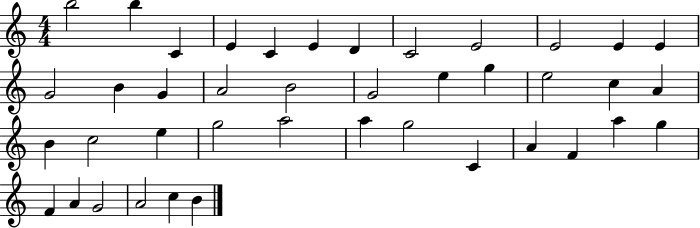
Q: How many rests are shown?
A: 0